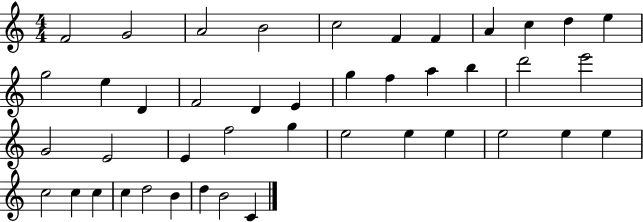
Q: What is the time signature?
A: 4/4